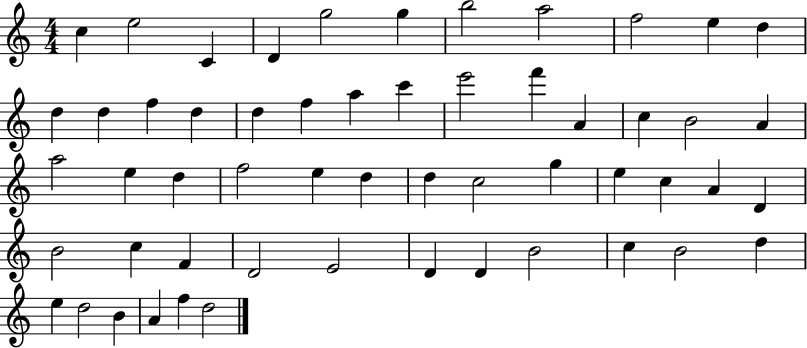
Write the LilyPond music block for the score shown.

{
  \clef treble
  \numericTimeSignature
  \time 4/4
  \key c \major
  c''4 e''2 c'4 | d'4 g''2 g''4 | b''2 a''2 | f''2 e''4 d''4 | \break d''4 d''4 f''4 d''4 | d''4 f''4 a''4 c'''4 | e'''2 f'''4 a'4 | c''4 b'2 a'4 | \break a''2 e''4 d''4 | f''2 e''4 d''4 | d''4 c''2 g''4 | e''4 c''4 a'4 d'4 | \break b'2 c''4 f'4 | d'2 e'2 | d'4 d'4 b'2 | c''4 b'2 d''4 | \break e''4 d''2 b'4 | a'4 f''4 d''2 | \bar "|."
}